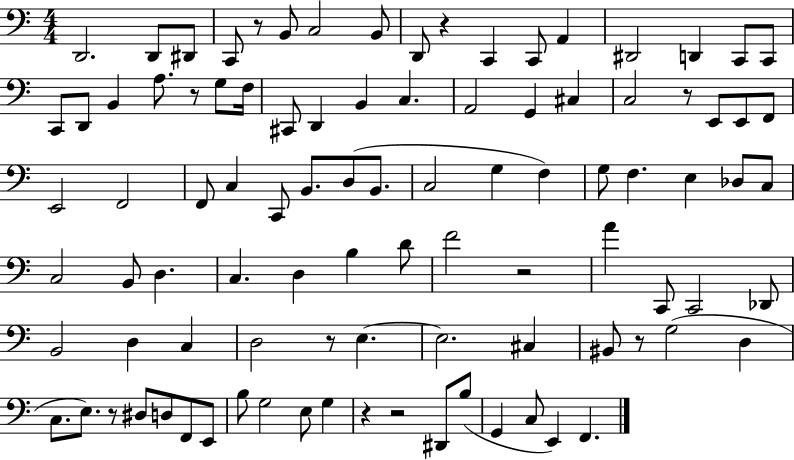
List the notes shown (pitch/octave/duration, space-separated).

D2/h. D2/e D#2/e C2/e R/e B2/e C3/h B2/e D2/e R/q C2/q C2/e A2/q D#2/h D2/q C2/e C2/e C2/e D2/e B2/q A3/e. R/e G3/e F3/s C#2/e D2/q B2/q C3/q. A2/h G2/q C#3/q C3/h R/e E2/e E2/e F2/e E2/h F2/h F2/e C3/q C2/e B2/e. D3/e B2/e. C3/h G3/q F3/q G3/e F3/q. E3/q Db3/e C3/e C3/h B2/e D3/q. C3/q. D3/q B3/q D4/e F4/h R/h A4/q C2/e C2/h Db2/e B2/h D3/q C3/q D3/h R/e E3/q. E3/h. C#3/q B#2/e R/e G3/h D3/q C3/e. E3/e. R/e D#3/e D3/e F2/e E2/e B3/e G3/h E3/e G3/q R/q R/h D#2/e B3/e G2/q C3/e E2/q F2/q.